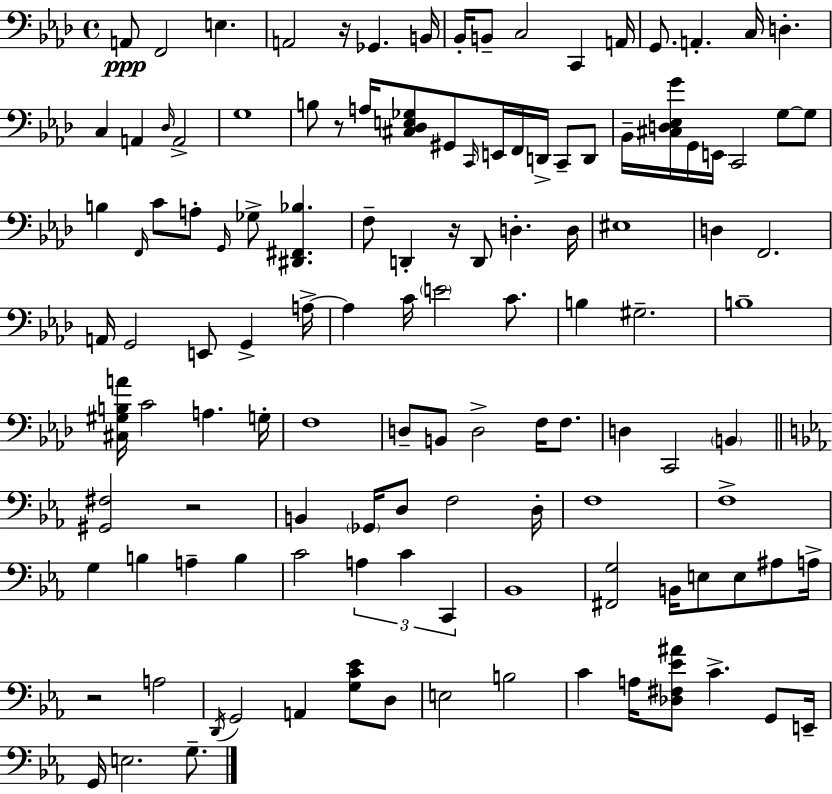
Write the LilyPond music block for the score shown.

{
  \clef bass
  \time 4/4
  \defaultTimeSignature
  \key aes \major
  a,8\ppp f,2 e4. | a,2 r16 ges,4. b,16 | bes,16-. b,8-- c2 c,4 a,16 | g,8. a,4.-. c16 d4.-. | \break c4 a,4 \grace { des16 } a,2-> | g1 | b8 r8 a16 <cis des e ges>8 gis,8 \grace { c,16 } e,16 f,16 d,16-> c,8-- d,8 | bes,16-- <cis d ees g'>16 g,16 e,16 c,2 g8~ g8 | \break b4 \grace { f,16 } c'8 a8-. \grace { g,16 } ges8-> <dis, fis, bes>4. | f8-- d,4-. r16 d,8 d4.-. d16 | eis1 | d4 f,2. | \break a,16 g,2 e,8 g,4-> a16->~ | a4 c'16 \parenthesize e'2 c'8. | b4 gis2.-- | b1-- | \break <cis gis b a'>16 c'2 a4. g16-. | f1 | d8-- b,8 d2-> f16 f8. | d4 c,2 \parenthesize b,4 | \break \bar "||" \break \key c \minor <gis, fis>2 r2 | b,4 \parenthesize ges,16 d8 f2 d16-. | f1 | f1-> | \break g4 b4 a4-- b4 | c'2 \tuplet 3/2 { a4 c'4 c,4 } | bes,1 | <fis, g>2 b,16 e8 e8 ais8 a16-> | \break r2 a2 | \acciaccatura { d,16 } g,2 a,4 <g c' ees'>8 d8 | e2 b2 | c'4 a16 <des fis ees' ais'>8 c'4.-> g,8 e,16-- | \break g,16 e2. g8.-- | \bar "|."
}